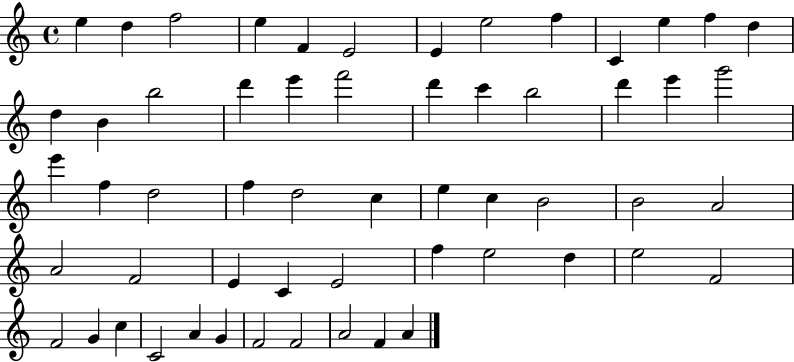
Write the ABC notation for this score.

X:1
T:
M:C
L:1/8
K:C
e2 d2 f4 | e2 F2 E4 | E2 e4 f2 | C2 e2 f2 d2 |
d2 B2 b4 | d'2 e'2 f'4 | d'2 c'2 b4 | d'2 e'2 g'4 |
e'2 f2 d4 | f2 d4 c2 | e2 c2 B4 | B4 A4 |
A4 F4 | E2 C2 E4 | f2 e4 d2 | e4 F4 |
F4 G2 c2 | C4 A2 G2 | F4 F4 | A4 F2 A2 |]